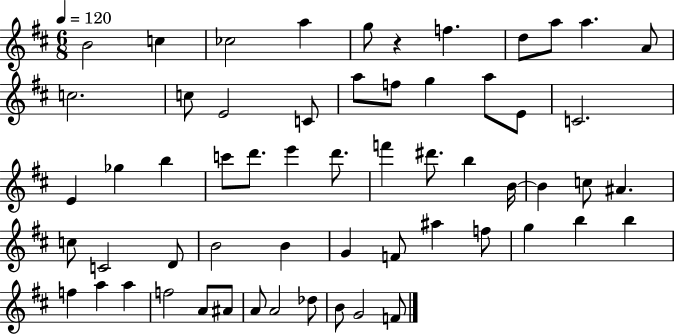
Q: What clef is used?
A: treble